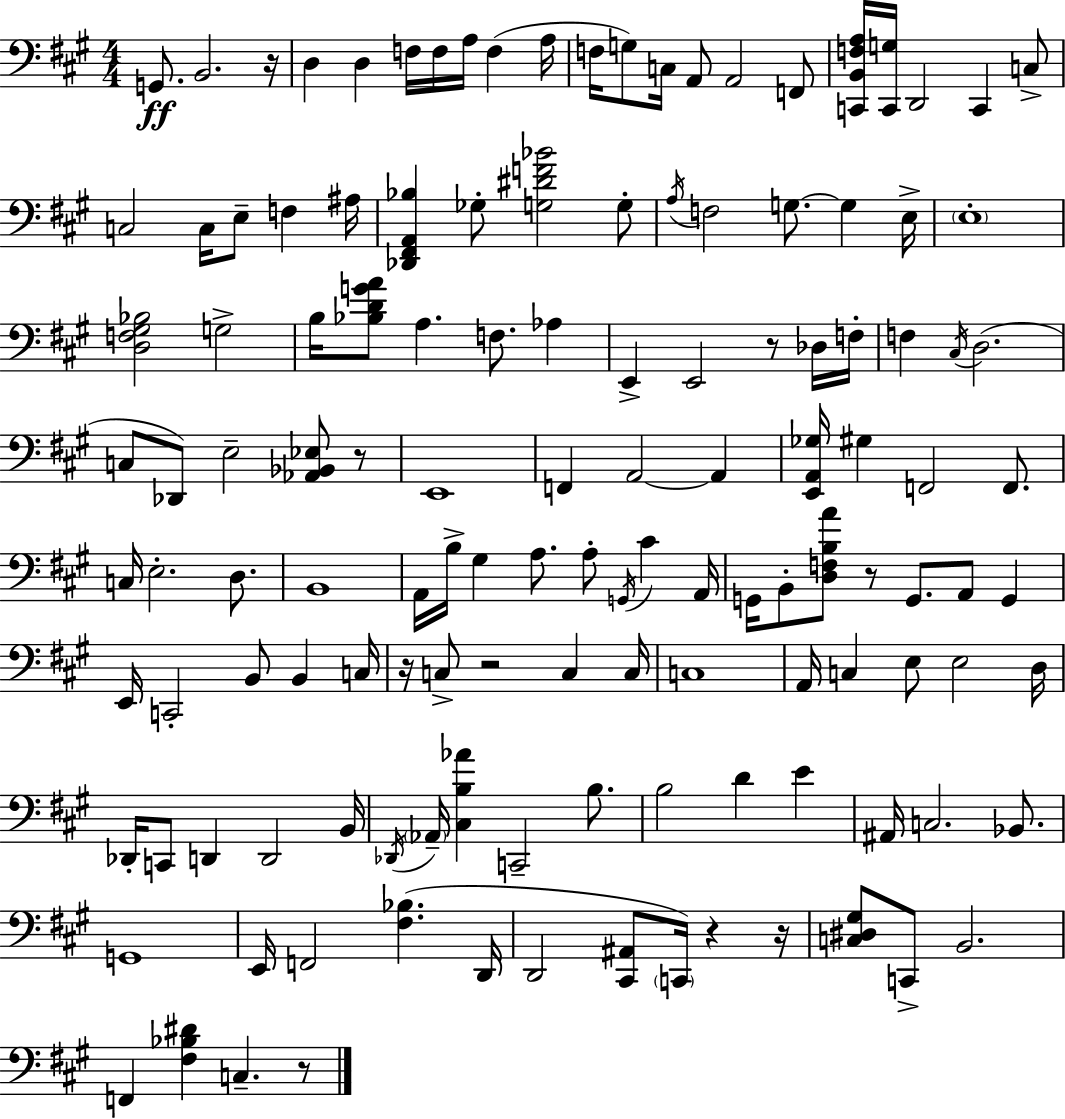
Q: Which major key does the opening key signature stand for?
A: A major